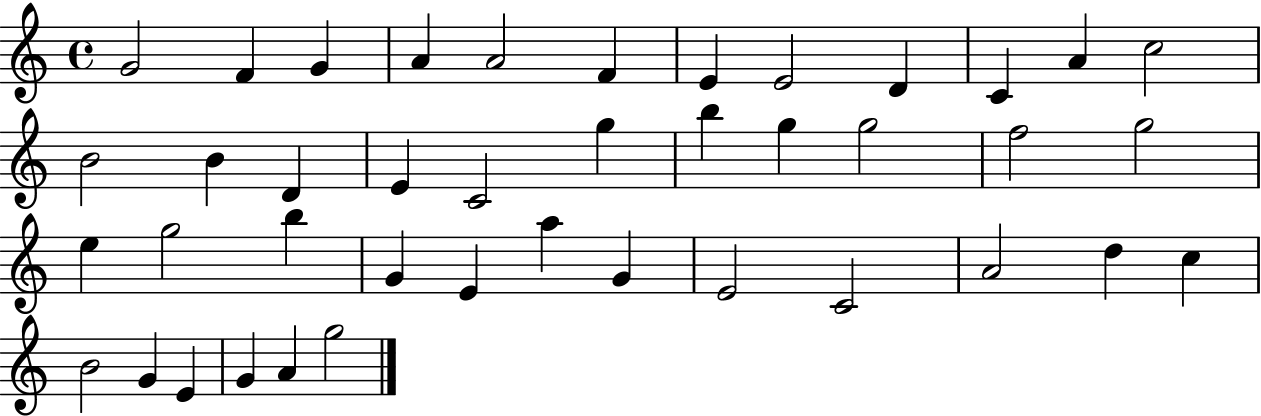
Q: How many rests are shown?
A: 0